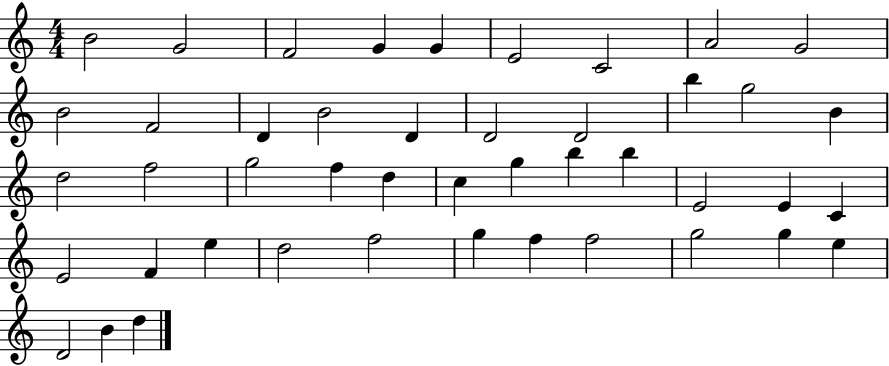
B4/h G4/h F4/h G4/q G4/q E4/h C4/h A4/h G4/h B4/h F4/h D4/q B4/h D4/q D4/h D4/h B5/q G5/h B4/q D5/h F5/h G5/h F5/q D5/q C5/q G5/q B5/q B5/q E4/h E4/q C4/q E4/h F4/q E5/q D5/h F5/h G5/q F5/q F5/h G5/h G5/q E5/q D4/h B4/q D5/q